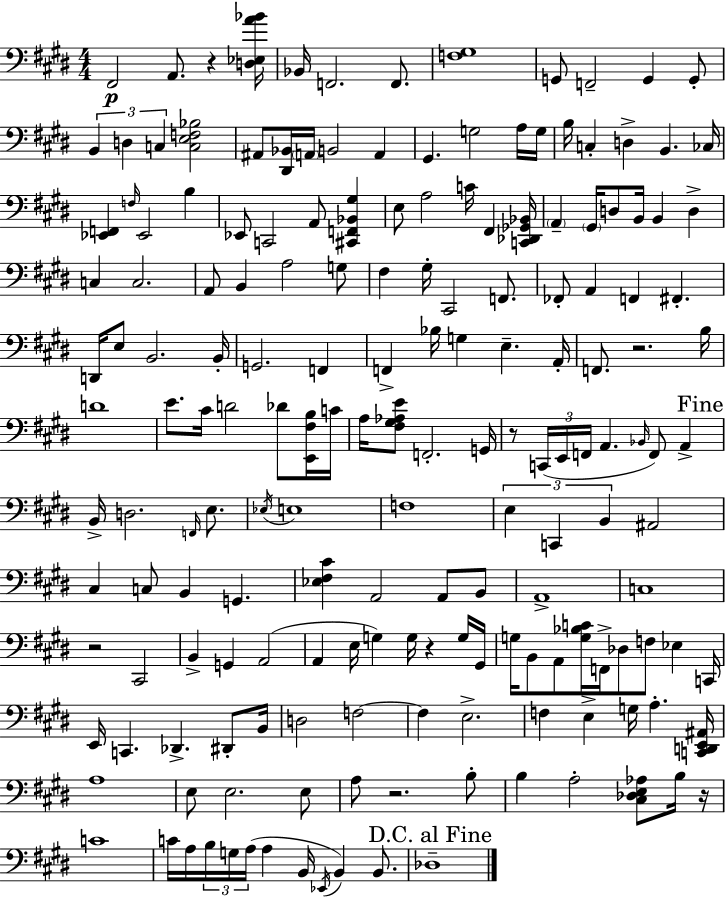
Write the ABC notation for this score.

X:1
T:
M:4/4
L:1/8
K:E clef=bass
!p!F,,4 A,,3/2 z2 [=D,_E,A_B]/2 | _B,,/2 =F,,6 =F,,3/2 | [=F,G,]8 | =G,, !tenuto!=F,,4 =G,,2 .=G,, |
(3B,,2 =D,2 =C,2 [=C,E,=F,_B,]4 | ^A,, [D,,_B,,]/2 =A,,/2 =B,,4 =A,,2 | G,,3 =G,4 A,/2 =G,/2 | B,/2 .=C,2 !accent!=D,2 B,,3 _C,/2 |
[_E,,=F,,]2 {=F,/2} _E,,4 B,2 | _E,, =C,,4 A,, [^C,,=F,,_B,,G,]2 | E, A,4 =C/2 F,,2 [=C,,_D,,_G,,_B,,]/2 | !tenuto!A,,2 G,,/2 =D, B,,/2 B,,2 !accent!=D,2 |
=C,2 =C,6 | A,, B,,2 A,4 =G, | F,2 .G,/2 C,,4 =F,,3/2 | ._F,, A,,2 =F,,2 .^F,,3 |
=D,,/2 E, B,,6 .B,,/2 | =G,,6 =F,,2 | !accent!=F,,2 _B,/2 =G,2 !tenuto!E,3 .A,,/2 | =F,,3/2 z6 B,/2 |
=D8 | E3/2 C/2 =D4 _D [E,,F,B,]/2 =C/2 | A,/2 [F,G,_A,E] .=F,,6 =G,,/2 | z (3(=C,,/2 E,,/2 =F,,/2 A,,3 {_B,,/2} =F,,) !accent!A,,2 "^Fine"|
!accent!B,,/2 =D,6 {=F,,/2} E,3/2 | {/_E,/2} =E,8 | =F,8 | (3E,2 =C,,2 B,,2 ^A,,4 |
C,2 =C, B,,2 =G,,3 | [_E,F,C]2 A,,4 A,, B,, | !accent!A,,8 | =C,8 |
z4 C,,4 | !accent!B,,2 =G,,2 (A,,4 | A,,2 E,/2 =G,2) =G,/2 z2 =G,/2 ^G,,/2 | =G,/2 B,, A,, [=G,_B,=C]/2 !accent!=F,,/2 _D, =F, _E,2 =C,,/2 |
E,,/2 =C,,3 !accent!_D,,3 .^D,, B,,/2 | =D,4 =F,4- | =F,2 !accent!E,6 | =F,2 !accent!E,2 =G,/2 .A,3 [=C,,=D,,E,,^A,,]/2 |
A,8 | E, E,6 E, | A, z6 .B, | B,2 .A,4 [C,_D,E,_A,] B,/2 z/2 |
=C8 | =C/2 A,/2 (3B,/2 =G,/2 (A,/2 A,2 B,,/2 {/_E,,/2} B,,2) B,,3/2 | !tenuto!_D,8 "^D.C. al Fine"|]